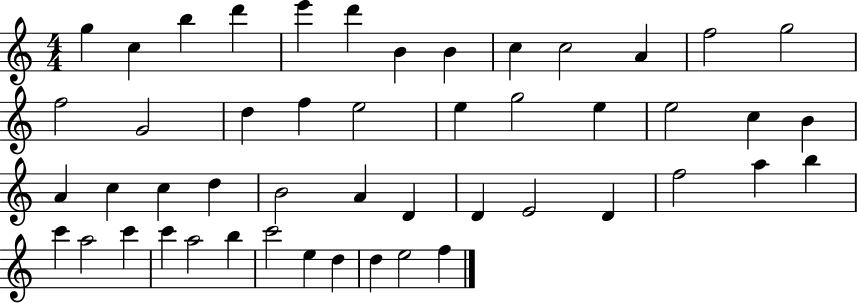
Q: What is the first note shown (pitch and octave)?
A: G5